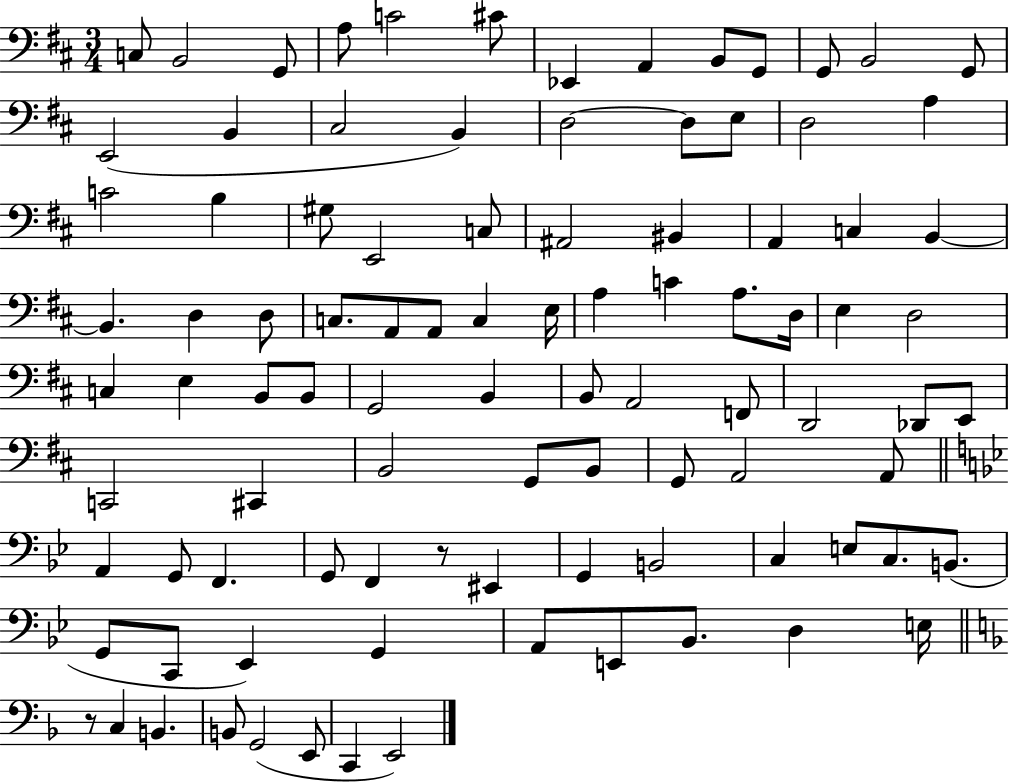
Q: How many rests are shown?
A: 2